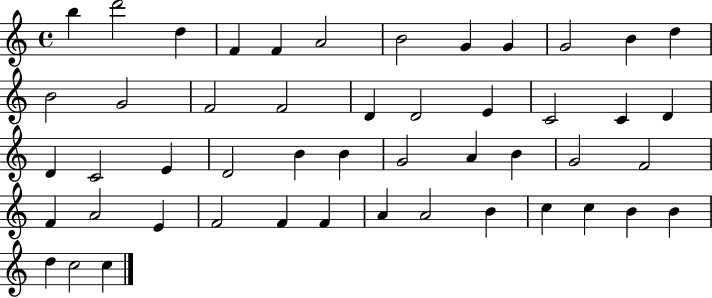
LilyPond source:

{
  \clef treble
  \time 4/4
  \defaultTimeSignature
  \key c \major
  b''4 d'''2 d''4 | f'4 f'4 a'2 | b'2 g'4 g'4 | g'2 b'4 d''4 | \break b'2 g'2 | f'2 f'2 | d'4 d'2 e'4 | c'2 c'4 d'4 | \break d'4 c'2 e'4 | d'2 b'4 b'4 | g'2 a'4 b'4 | g'2 f'2 | \break f'4 a'2 e'4 | f'2 f'4 f'4 | a'4 a'2 b'4 | c''4 c''4 b'4 b'4 | \break d''4 c''2 c''4 | \bar "|."
}